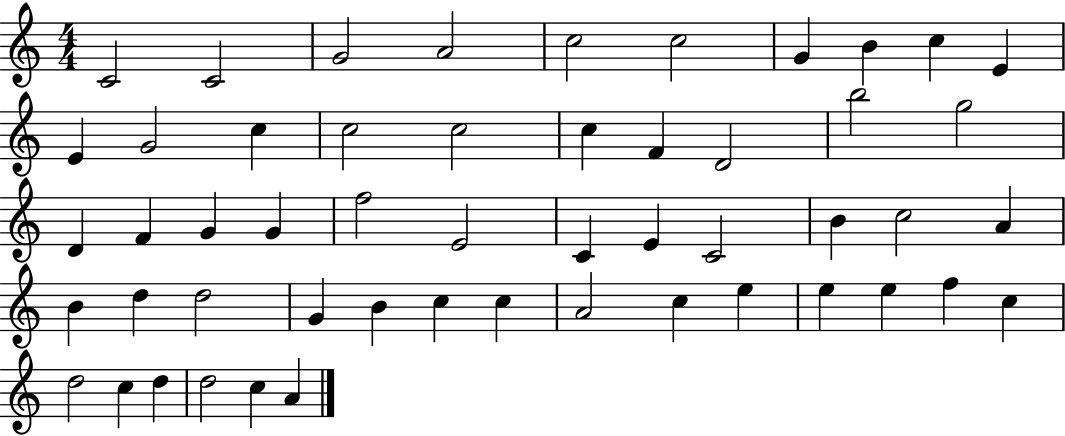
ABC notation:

X:1
T:
M:4/4
L:1/8
K:C
C4 C4 | G4 A4 | c4 c4 | G2 B2 c2 E2 |
E2 G4 c2 | c4 c4 | c2 F2 D4 | b4 g4 |
D2 F2 G2 G2 | f4 E4 | C2 E2 C4 | B2 c4 A2 |
B2 d2 d4 | G2 B2 c2 c2 | A4 c2 e2 | e2 e2 f2 c2 |
d4 c2 d2 | d4 c2 A2 |]